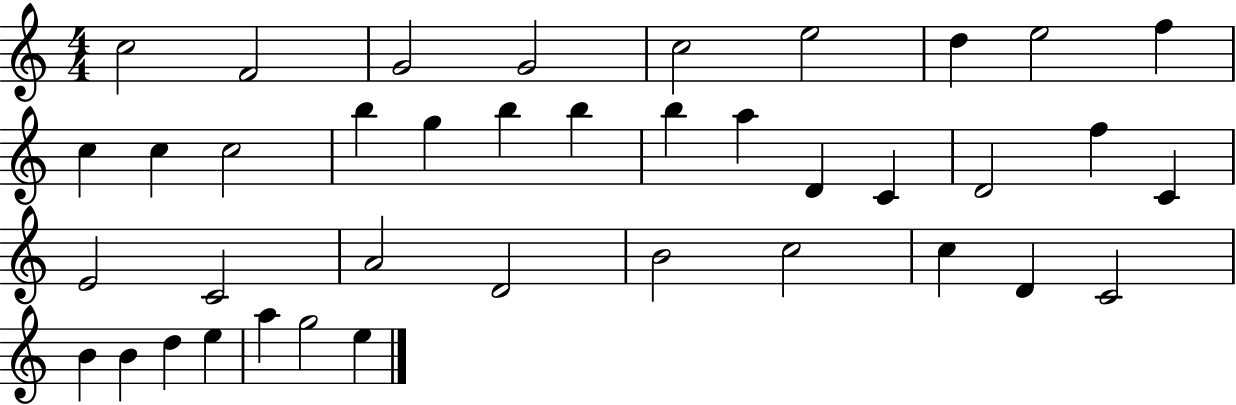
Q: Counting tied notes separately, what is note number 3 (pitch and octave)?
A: G4